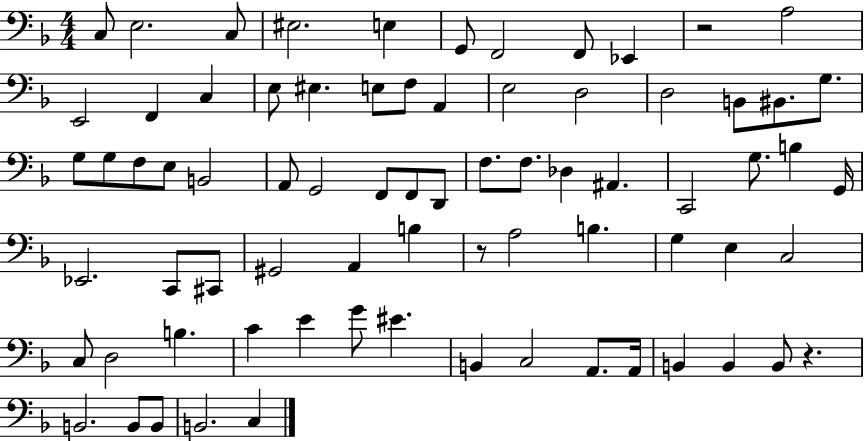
X:1
T:
M:4/4
L:1/8
K:F clef=bass
C, E,6 C, | ^E,6 =E,2 | G,, F,,4 F,, _E,,2 | z4 A,4 |
E,,4 F,,2 C,2 | E, ^E,3 =E, F, A,,2 | E,4 D,4 | D,4 =B,, ^B,,3/2 G,3/2 |
G, G, F, E, =B,,4 | A,, G,,4 F,, F,, D,, | F,3/2 F,3/2 _D,2 ^A,,3 | C,,4 G,3/2 =B,2 G,,/2 |
_E,,6 C,, ^C,, | ^G,,4 A,,2 =B,2 | z A,4 =B,3 | G,2 E,2 C,4 |
C, D,4 =B,3 | C2 E2 G ^E3 | =B,,2 C,4 A,,3/2 A,,/2 | =B,,2 =B,,2 =B,, z3 |
=B,,6 =B,, =B,, | =B,,6 C,2 |]